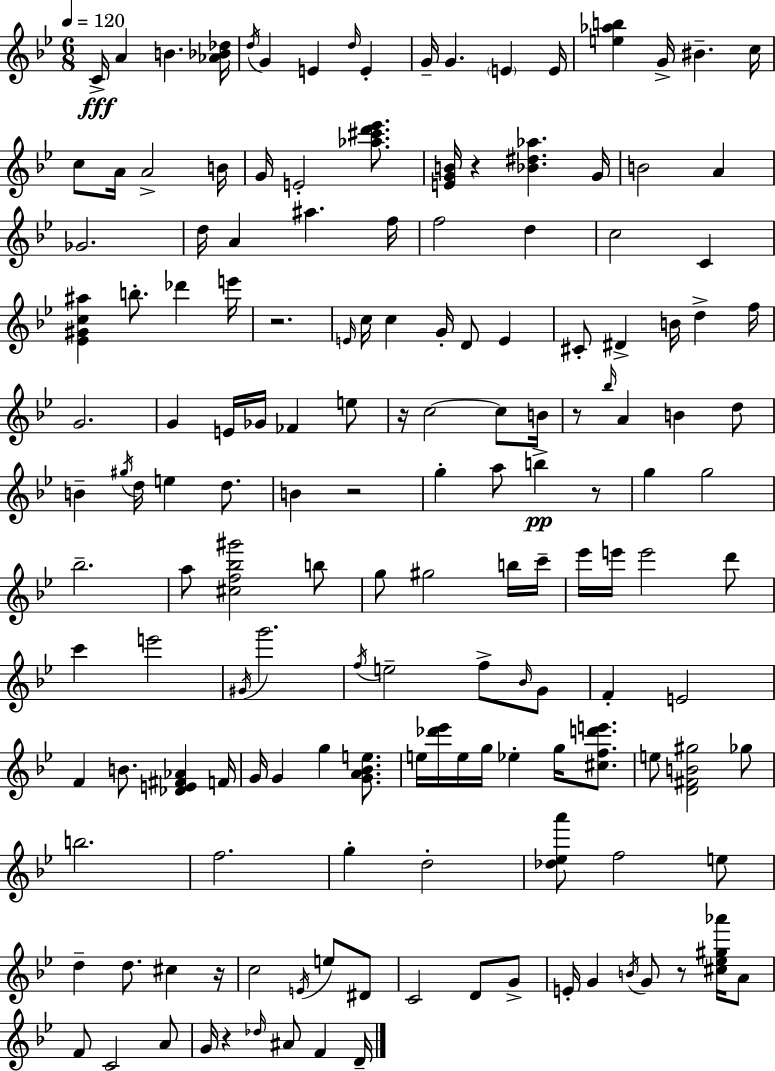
{
  \clef treble
  \numericTimeSignature
  \time 6/8
  \key bes \major
  \tempo 4 = 120
  c'16->\fff a'4 b'4. <aes' bes' des''>16 | \acciaccatura { d''16 } g'4 e'4 \grace { d''16 } e'4-. | g'16-- g'4. \parenthesize e'4 e'16 | <e'' aes'' b''>4 g'16-> bis'4.-- c''16 | \break c''8 a'16 a'2-> b'16 | g'16 e'2-. <aes'' cis''' d''' ees'''>8. | <e' g' b'>16 r4 <bes' dis'' aes''>4. g'16 | b'2 a'4 | \break ges'2. | d''16 a'4 ais''4. f''16 | f''2 d''4 | c''2 c'4 | \break <ees' gis' c'' ais''>4 b''8.-. des'''4 e'''16 | r2. | \grace { e'16 } c''16 c''4 g'16-. d'8 e'4 | cis'8-. dis'4-> b'16 d''4-> f''16 | \break g'2. | g'4 e'16 ges'16 fes'4 e''8 | r16 c''2~ c''8 b'16 | r8 \grace { bes''16 } a'4 b'4 d''8 | \break b'4-- \acciaccatura { gis''16 } d''16 e''4 d''8. | b'4 r2 | g''4-. a''8 b''4->\pp r8 | g''4 g''2 | \break bes''2.-- | a''8 <cis'' f'' bes'' gis'''>2 b''8 | g''8 gis''2 b''16 c'''16-- | ees'''16 e'''16 e'''2 d'''8 | \break c'''4 e'''2 | \acciaccatura { gis'16 } g'''2. | \acciaccatura { f''16 } e''2-- f''8-> \grace { bes'16 } g'8 | f'4-. e'2 | \break f'4 b'8. <des' e' fis' aes'>4 f'16 | g'16 g'4 g''4 <g' a' bes' e''>8. | e''16 <des''' ees'''>16 e''16 g''16 ees''4-. g''16 <cis'' f'' d''' e'''>8. | e''8 <d' fis' b' gis''>2 ges''8 | \break b''2. | f''2. | g''4-. d''2-. | <des'' ees'' a'''>8 f''2 e''8 | \break d''4-- d''8. cis''4 r16 | c''2 \acciaccatura { e'16 } e''8 dis'8 | c'2 d'8 g'8-> | e'16-. g'4 \acciaccatura { b'16 } g'8 r8 <cis'' ees'' gis'' aes'''>16 a'8 | \break f'8 c'2 a'8 | g'16 r4 \grace { des''16 } ais'8 f'4 d'16-- | \bar "|."
}